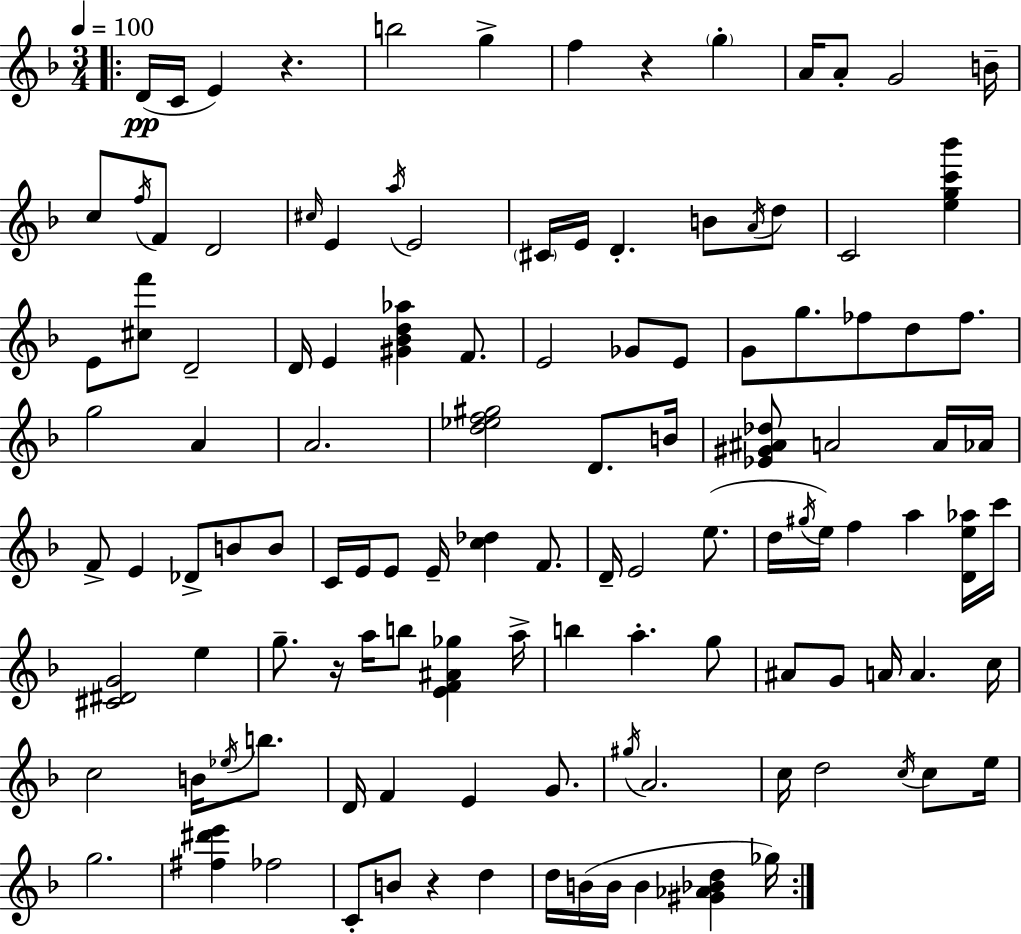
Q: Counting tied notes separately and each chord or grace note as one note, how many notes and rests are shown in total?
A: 119